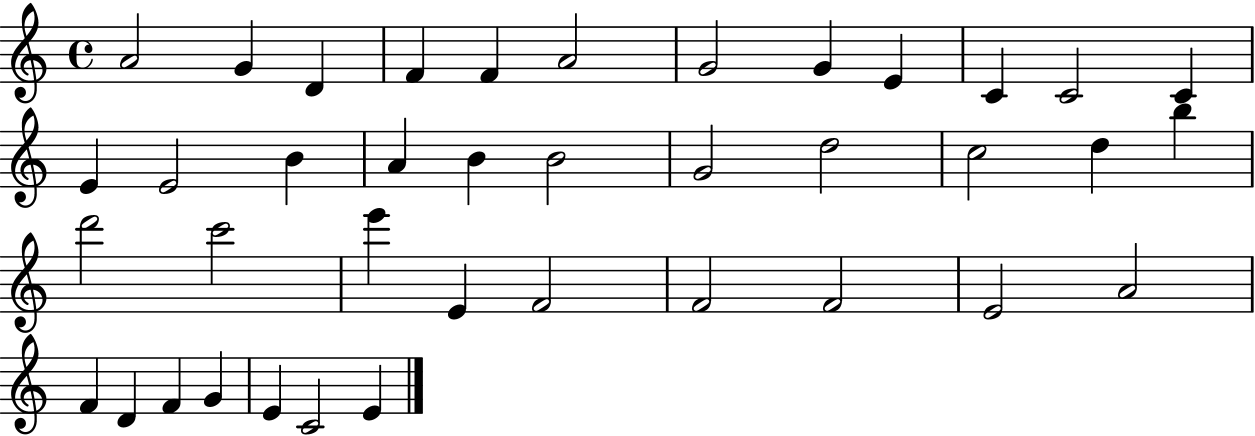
A4/h G4/q D4/q F4/q F4/q A4/h G4/h G4/q E4/q C4/q C4/h C4/q E4/q E4/h B4/q A4/q B4/q B4/h G4/h D5/h C5/h D5/q B5/q D6/h C6/h E6/q E4/q F4/h F4/h F4/h E4/h A4/h F4/q D4/q F4/q G4/q E4/q C4/h E4/q